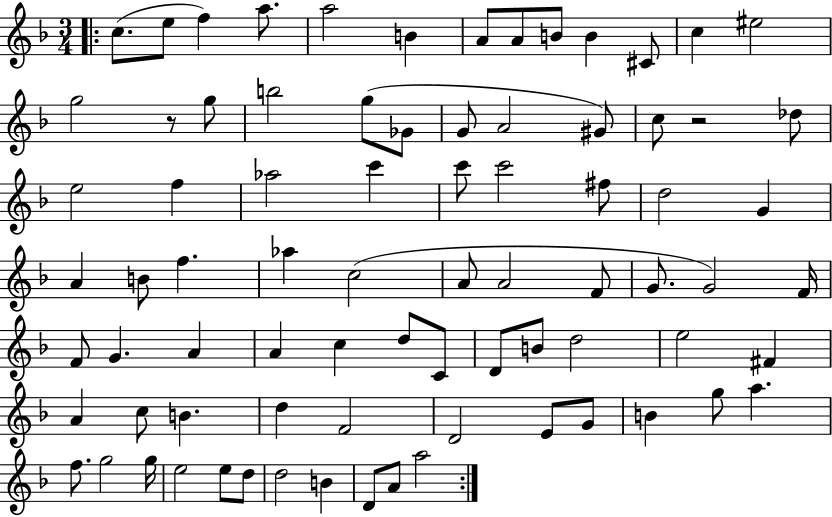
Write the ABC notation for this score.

X:1
T:
M:3/4
L:1/8
K:F
|: (c3/2 e f2) a3/2 | a4 =B2 | A A =B =B2 ^C | c2 ^e4 |
g4 z g | =b4 (g _G | G A4 ^G) | c z4 _d |
e4 f2 | _a4 c'2 | c' c'4 ^f | d4 G2 |
A2 =B f3 | _a2 (c4 | A A4 F | G3/2 G4) F/2 |
F G3 A2 | A2 c2 d C | D =B d4 | e4 ^F2 |
A2 c =B3 | d2 F4 | D4 E G | =B2 g a3 |
f3/2 g4 g/2 | e4 e d | d4 =B2 | D A a4 :|